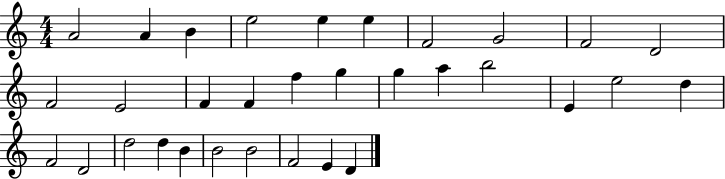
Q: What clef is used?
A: treble